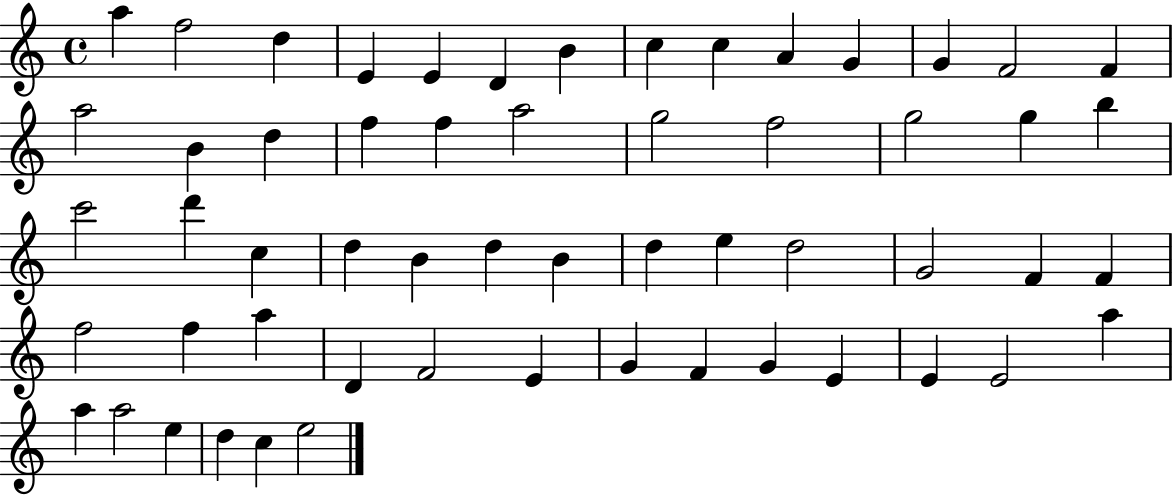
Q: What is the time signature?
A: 4/4